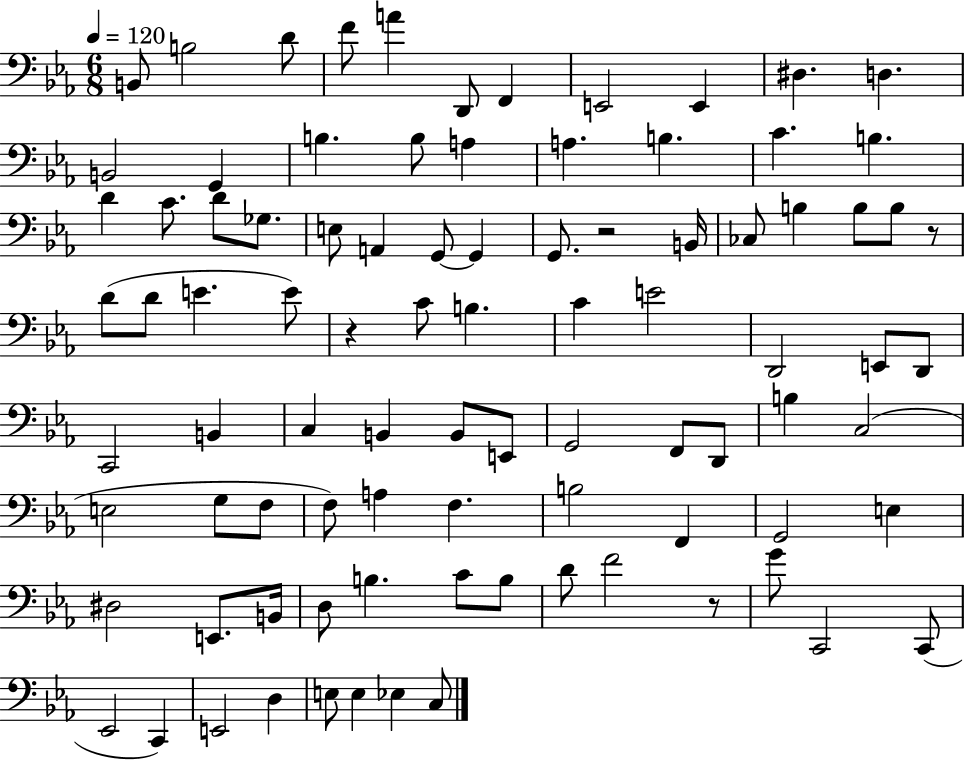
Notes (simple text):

B2/e B3/h D4/e F4/e A4/q D2/e F2/q E2/h E2/q D#3/q. D3/q. B2/h G2/q B3/q. B3/e A3/q A3/q. B3/q. C4/q. B3/q. D4/q C4/e. D4/e Gb3/e. E3/e A2/q G2/e G2/q G2/e. R/h B2/s Cb3/e B3/q B3/e B3/e R/e D4/e D4/e E4/q. E4/e R/q C4/e B3/q. C4/q E4/h D2/h E2/e D2/e C2/h B2/q C3/q B2/q B2/e E2/e G2/h F2/e D2/e B3/q C3/h E3/h G3/e F3/e F3/e A3/q F3/q. B3/h F2/q G2/h E3/q D#3/h E2/e. B2/s D3/e B3/q. C4/e B3/e D4/e F4/h R/e G4/e C2/h C2/e Eb2/h C2/q E2/h D3/q E3/e E3/q Eb3/q C3/e